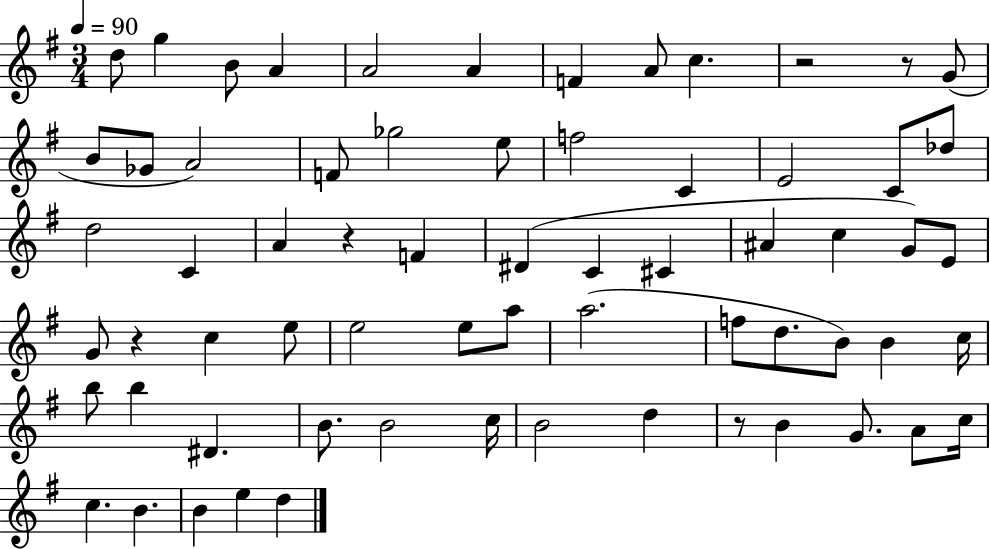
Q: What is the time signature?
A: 3/4